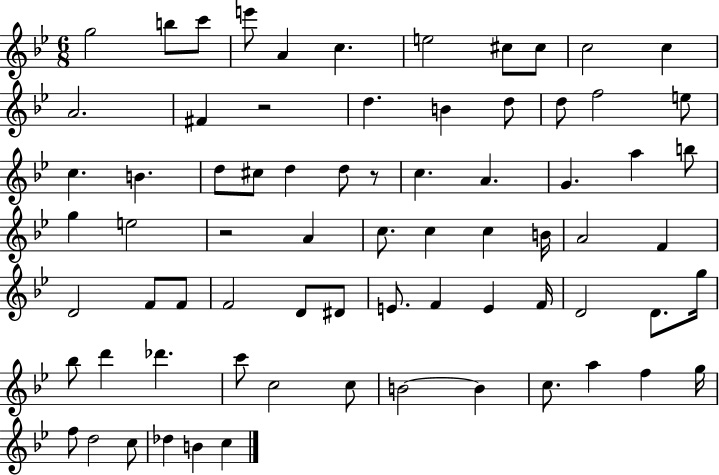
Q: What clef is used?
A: treble